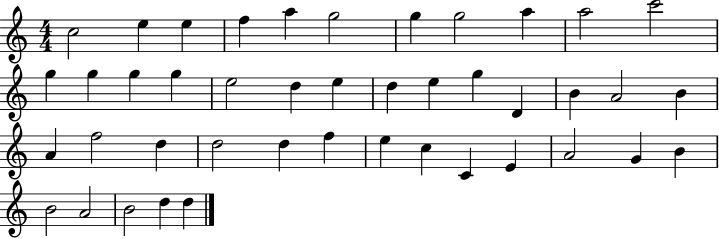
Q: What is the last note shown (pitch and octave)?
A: D5